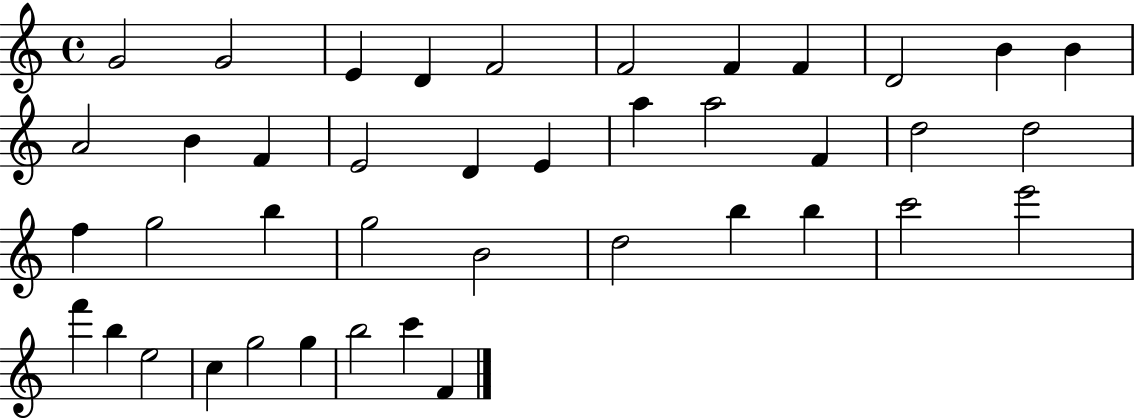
{
  \clef treble
  \time 4/4
  \defaultTimeSignature
  \key c \major
  g'2 g'2 | e'4 d'4 f'2 | f'2 f'4 f'4 | d'2 b'4 b'4 | \break a'2 b'4 f'4 | e'2 d'4 e'4 | a''4 a''2 f'4 | d''2 d''2 | \break f''4 g''2 b''4 | g''2 b'2 | d''2 b''4 b''4 | c'''2 e'''2 | \break f'''4 b''4 e''2 | c''4 g''2 g''4 | b''2 c'''4 f'4 | \bar "|."
}